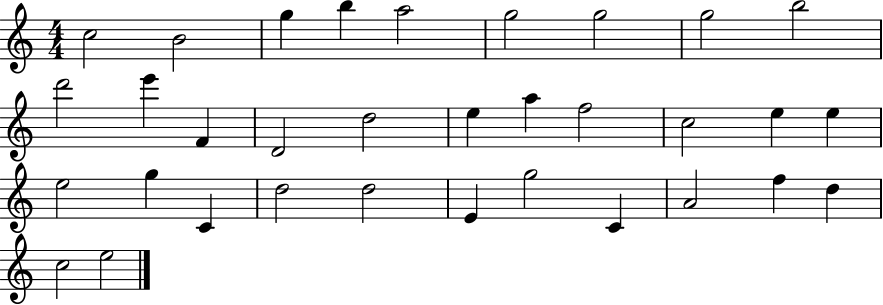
X:1
T:
M:4/4
L:1/8
K:C
c4 B4 | g2 b2 a4 | g4 g4 | g4 b4 |
d'4 e'2 F2 | D4 d4 | e2 a2 f4 | c4 e2 e2 |
e4 g2 C2 | d4 d4 | E2 g4 C2 | A4 f2 d2 |
c4 e4 |]